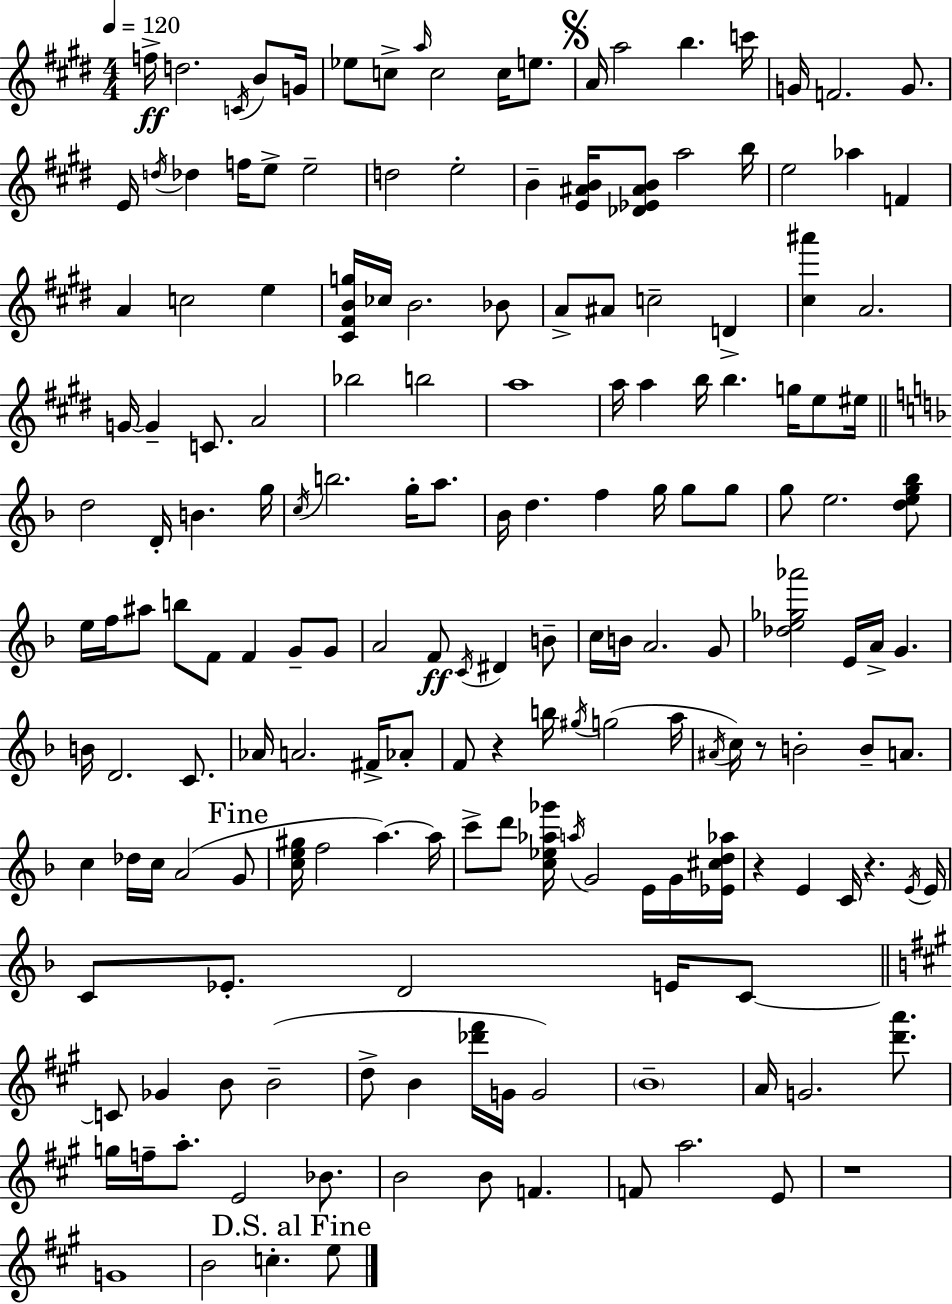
{
  \clef treble
  \numericTimeSignature
  \time 4/4
  \key e \major
  \tempo 4 = 120
  f''16->\ff d''2. \acciaccatura { c'16 } b'8 g'16 | ees''8 c''8-> \grace { a''16 } c''2 c''16 e''8. | \mark \markup { \musicglyph "scripts.segno" } a'16 a''2 b''4. c'''16 | g'16 f'2. g'8. | \break e'16 \acciaccatura { d''16 } des''4 f''16 e''8-> e''2-- | d''2 e''2-. | b'4-- <e' ais' b'>16 <des' ees' ais' b'>8 a''2 b''16 | e''2 aes''4 f'4 | \break a'4 c''2 e''4 | <cis' fis' b' g''>16 ces''16 b'2. bes'8 | a'8-> ais'8 c''2-- d'4-> | <cis'' ais'''>4 a'2. | \break g'16~ g'4-- c'8. a'2 | bes''2 b''2 | a''1 | a''16 a''4 b''16 b''4. g''16 e''8 eis''16 | \break \bar "||" \break \key f \major d''2 d'16-. b'4. g''16 | \acciaccatura { c''16 } b''2. g''16-. a''8. | bes'16 d''4. f''4 g''16 g''8 g''8 | g''8 e''2. <d'' e'' g'' bes''>8 | \break e''16 f''16 ais''8 b''8 f'8 f'4 g'8-- g'8 | a'2 f'8\ff \acciaccatura { c'16 } dis'4 b'8-- | c''16 b'16 a'2. g'8 | <des'' e'' ges'' aes'''>2 e'16 a'16-> g'4. | \break b'16 d'2. c'8. | aes'16 a'2. fis'16-> aes'8-. | f'8 r4 b''16 \acciaccatura { gis''16 } g''2( a''16 | \acciaccatura { ais'16 } c''16) r8 b'2-. b'8-- a'8. | \break c''4 des''16 c''16 a'2( g'8 | \once \override Score.RehearsalMark.break-visibility = #begin-of-line-invisible \once \override Score.RehearsalMark.self-alignment-X = #RIGHT \mark "Fine" <c'' e'' gis''>16 f''2 a''4.~) a''16 | c'''8-> d'''8 <c'' ees'' aes'' ges'''>16 \acciaccatura { a''16 } g'2 e'16 g'16 <ees' cis'' d'' aes''>16 | r4 e'4 c'16 r4. \acciaccatura { e'16 } e'16 | \break c'8 ees'8.-. d'2 e'16 c'8~ | \bar "||" \break \key a \major c'8 ges'4 b'8 b'2--( | d''8-> b'4 <des''' fis'''>16 g'16 g'2) | \parenthesize b'1-- | a'16 g'2. <d''' a'''>8. | \break g''16 f''16-- a''8.-. e'2 bes'8. | b'2 b'8 f'4. | f'8 a''2. e'8 | r1 | \break g'1 | b'2 c''4.-. e''8 | \once \override Score.RehearsalMark.break-visibility = #begin-of-line-invisible \once \override Score.RehearsalMark.self-alignment-X = #RIGHT \mark "D.S. al Fine" \bar "|."
}